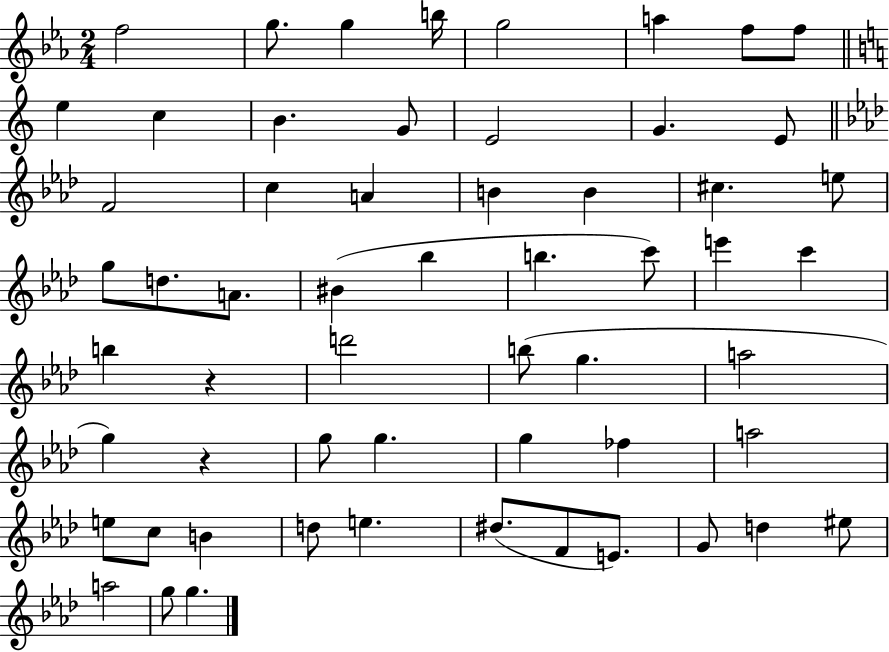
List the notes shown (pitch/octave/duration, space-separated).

F5/h G5/e. G5/q B5/s G5/h A5/q F5/e F5/e E5/q C5/q B4/q. G4/e E4/h G4/q. E4/e F4/h C5/q A4/q B4/q B4/q C#5/q. E5/e G5/e D5/e. A4/e. B#4/q Bb5/q B5/q. C6/e E6/q C6/q B5/q R/q D6/h B5/e G5/q. A5/h G5/q R/q G5/e G5/q. G5/q Fb5/q A5/h E5/e C5/e B4/q D5/e E5/q. D#5/e. F4/e E4/e. G4/e D5/q E#5/e A5/h G5/e G5/q.